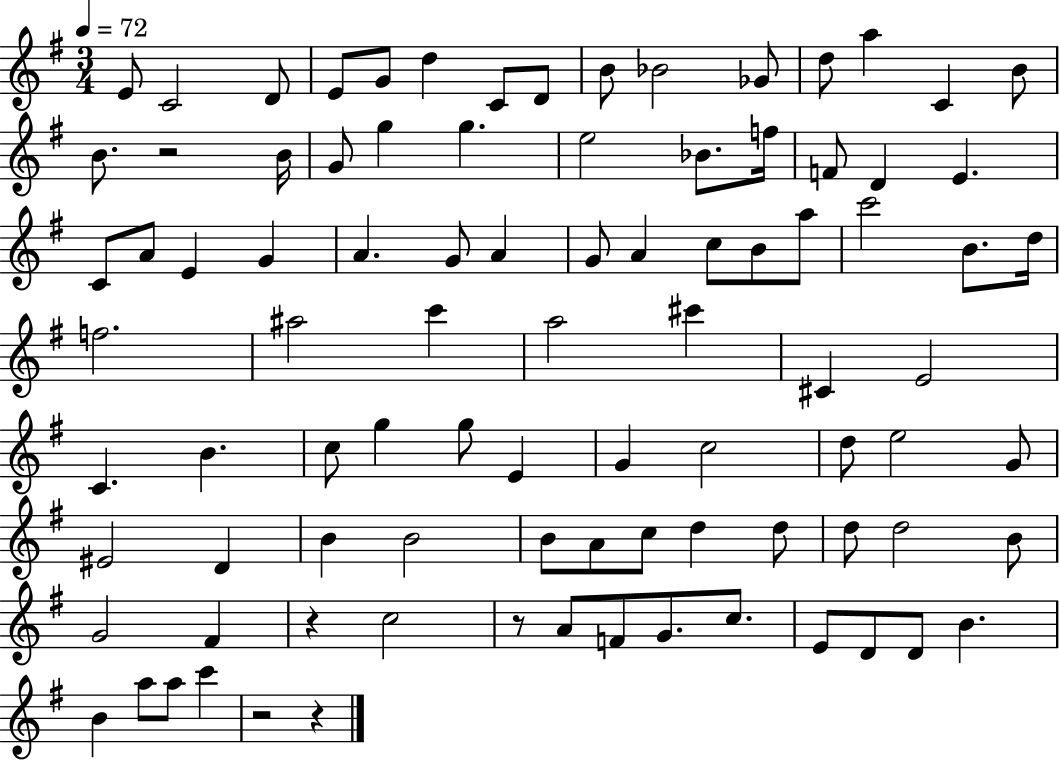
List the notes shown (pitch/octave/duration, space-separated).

E4/e C4/h D4/e E4/e G4/e D5/q C4/e D4/e B4/e Bb4/h Gb4/e D5/e A5/q C4/q B4/e B4/e. R/h B4/s G4/e G5/q G5/q. E5/h Bb4/e. F5/s F4/e D4/q E4/q. C4/e A4/e E4/q G4/q A4/q. G4/e A4/q G4/e A4/q C5/e B4/e A5/e C6/h B4/e. D5/s F5/h. A#5/h C6/q A5/h C#6/q C#4/q E4/h C4/q. B4/q. C5/e G5/q G5/e E4/q G4/q C5/h D5/e E5/h G4/e E#4/h D4/q B4/q B4/h B4/e A4/e C5/e D5/q D5/e D5/e D5/h B4/e G4/h F#4/q R/q C5/h R/e A4/e F4/e G4/e. C5/e. E4/e D4/e D4/e B4/q. B4/q A5/e A5/e C6/q R/h R/q